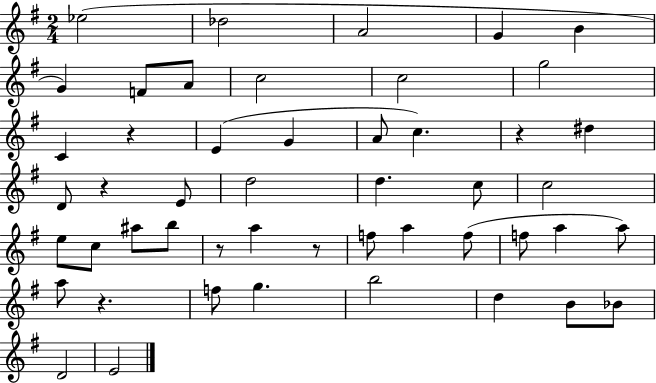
X:1
T:
M:2/4
L:1/8
K:G
(_e4 | _d4 | A4 | G2 B2 |
G2) =F A | c4 | c4 | g4 |
C2 z2 | (E2 G2 | A c3) | z2 ^d2 |
D z2 E | d4 | d3 c | c4 |
e c ^a b | z a2 z | =f a2 (=f | =f a2 a) |
a z3 | =f g3 | b4 | d2 B _B |
D4 | E4 |]